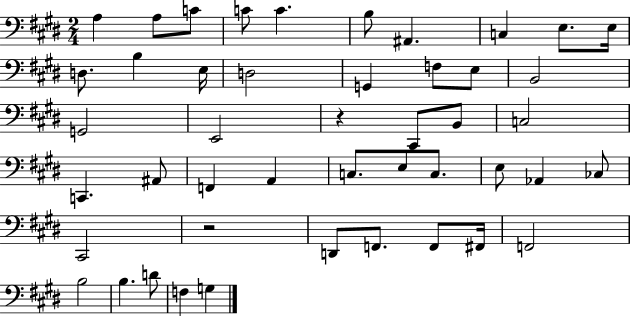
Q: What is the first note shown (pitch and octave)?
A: A3